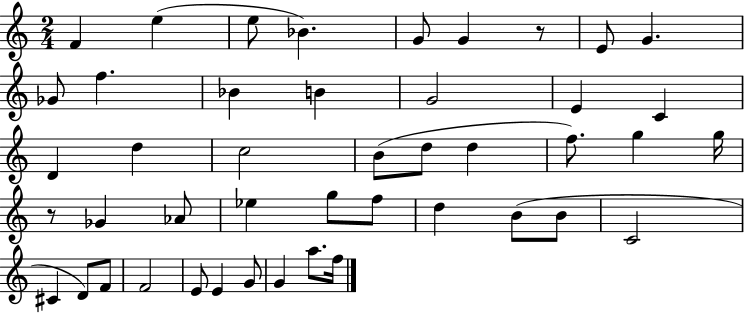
X:1
T:
M:2/4
L:1/8
K:C
F2 (e2 | e _B3) | G G2 z | E G3 |
_G f3 | _B2 =B2 | G4 | E2 C2 |
D2 d2 | c4 | (B d d2 | f3/2) g2 g/2 |
z _G2 _A | _e2 g f | d2 (B B | C4 |
^C2 D) F | F4 | E E2 G | G2 a3/2 f/2 |]